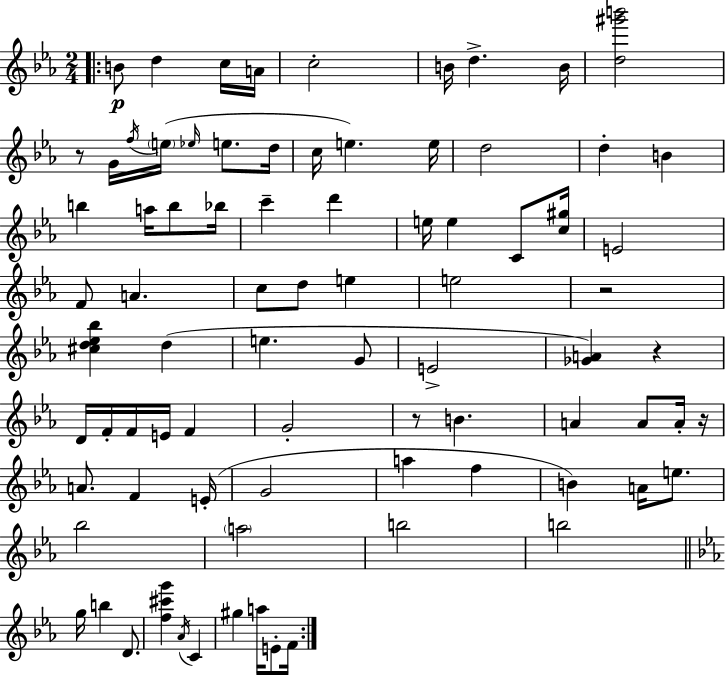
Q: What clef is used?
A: treble